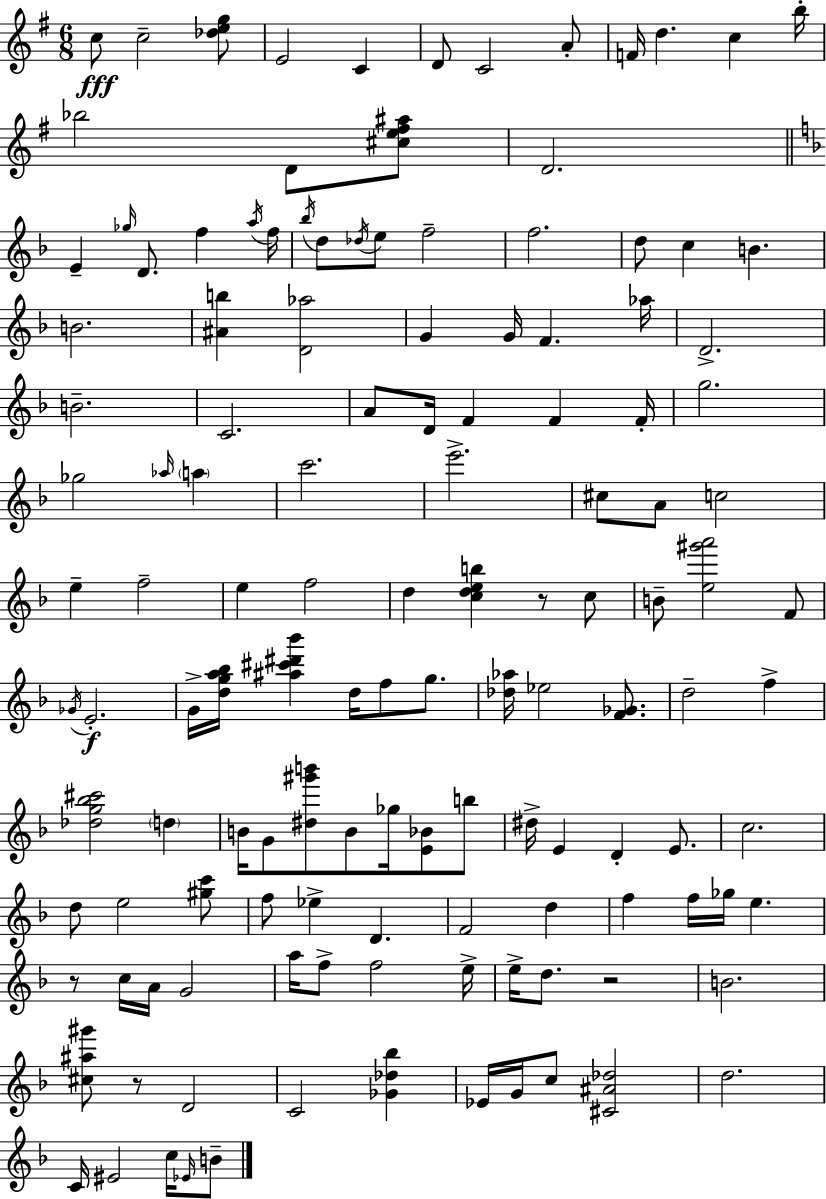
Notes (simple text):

C5/e C5/h [Db5,E5,G5]/e E4/h C4/q D4/e C4/h A4/e F4/s D5/q. C5/q B5/s Bb5/h D4/e [C#5,E5,F#5,A#5]/e D4/h. E4/q {Gb5/s} D4/e. F5/q {A5/s} F5/s {Bb5/s} D5/e {Db5/s} E5/e F5/h F5/h. D5/e C5/q B4/q. B4/h. [A#4,B5]/q [D4,Ab5]/h G4/q G4/s F4/q. Ab5/s D4/h. B4/h. C4/h. A4/e D4/s F4/q F4/q F4/s G5/h. Gb5/h {Ab5/s} A5/q C6/h. E6/h. C#5/e A4/e C5/h E5/q F5/h E5/q F5/h D5/q [C5,D5,E5,B5]/q R/e C5/e B4/e [E5,G#6,A6]/h F4/e {Gb4/s} E4/h. G4/s [D5,G5,A5,Bb5]/s [A#5,C#6,D#6,Bb6]/q D5/s F5/e G5/e. [Db5,Ab5]/s Eb5/h [F4,Gb4]/e. D5/h F5/q [Db5,G5,Bb5,C#6]/h D5/q B4/s G4/e [D#5,G#6,B6]/e B4/e Gb5/s [E4,Bb4]/e B5/e D#5/s E4/q D4/q E4/e. C5/h. D5/e E5/h [G#5,C6]/e F5/e Eb5/q D4/q. F4/h D5/q F5/q F5/s Gb5/s E5/q. R/e C5/s A4/s G4/h A5/s F5/e F5/h E5/s E5/s D5/e. R/h B4/h. [C#5,A#5,G#6]/e R/e D4/h C4/h [Gb4,Db5,Bb5]/q Eb4/s G4/s C5/e [C#4,A#4,Db5]/h D5/h. C4/s E#4/h C5/s {Eb4/s} B4/e